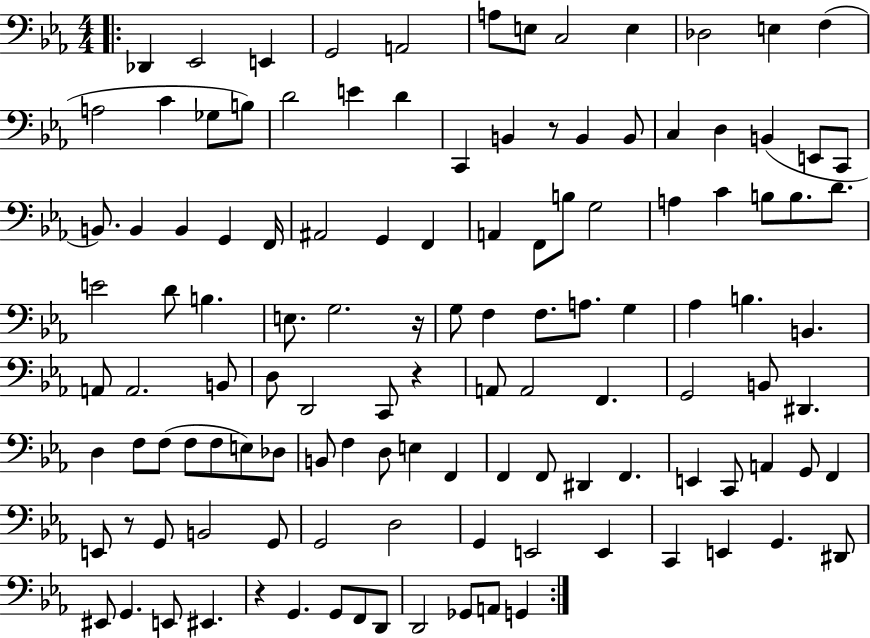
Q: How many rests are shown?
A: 5